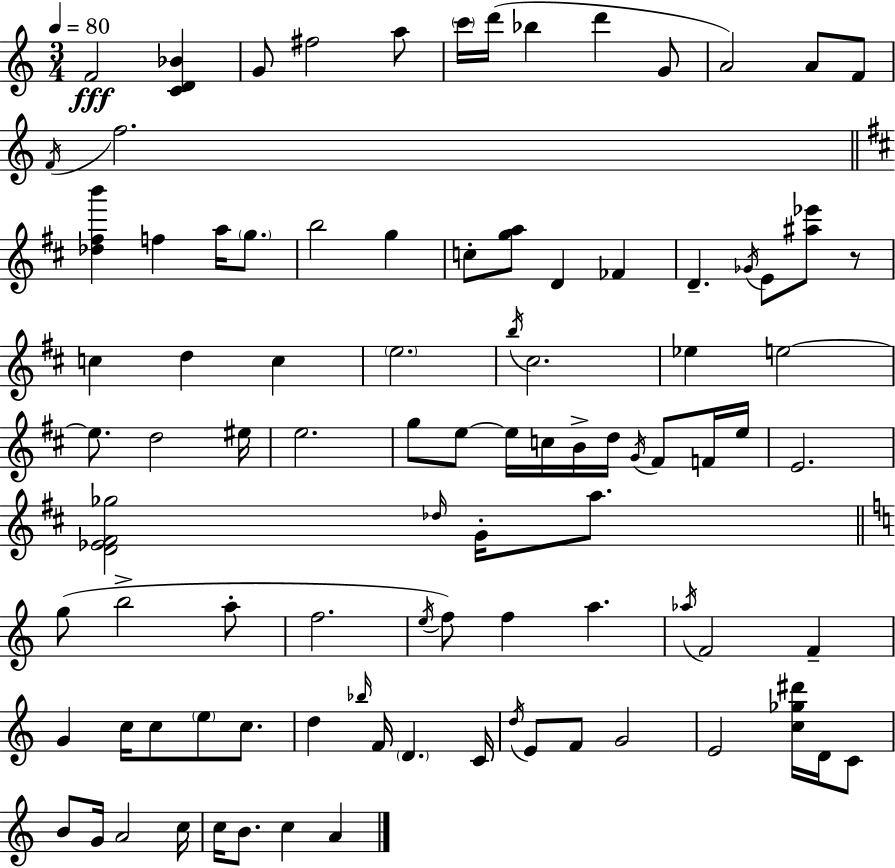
X:1
T:
M:3/4
L:1/8
Q:1/4=80
K:Am
!fff!F4 [CD_B]2 | G ^f4 a | c'/2 (d'/2 _b2 d'2 G | A4) A F |
{/F/2} f6 ||
K:Bm
[_dfb']2 =f2 a/2 g3/2 | b4 g2 | .=c [ga] D2 _F2 | !tenuto!D3 {/_G/2} E [^a_e'] z |
=c2 d2 =c2 | e6 | {/b/2} c6 | _e2 =e4- |
e3/2 d4 ^e/2 | e6 | g e- e/2 =c/2 !accent!B/2 d/2 {/G/2} F =F/2 e/2 | E6 |
[D_EF_g]4 {_d/2} .=G/2 a3/2 ||
K:Am
(g !accent!b4 .a | f6 | {/e/2} f) f2 a3 | {/_a/2} F4 !tenuto!F2 |
G2 c/2 c e c3/2 | d2 {_b/2} F/2 D3 C/2 | {/d/2} E F G4 | E4 [c_g^d']/2 =D/2 C |
B G/2 A4 c/2 | c/2 B3/2 c2 A2 |]